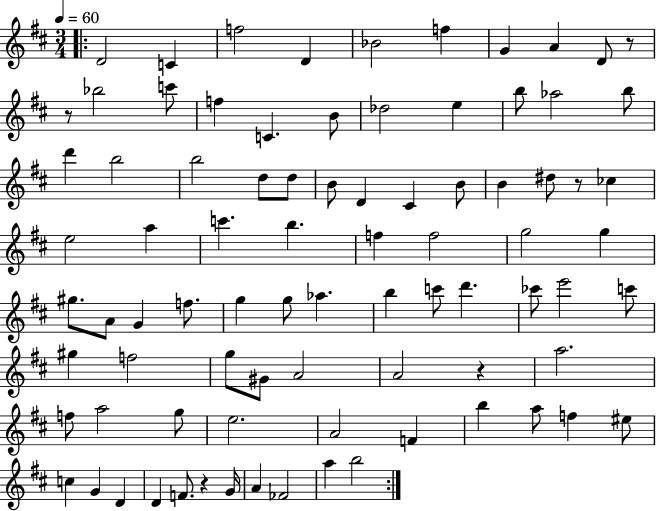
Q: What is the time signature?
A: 3/4